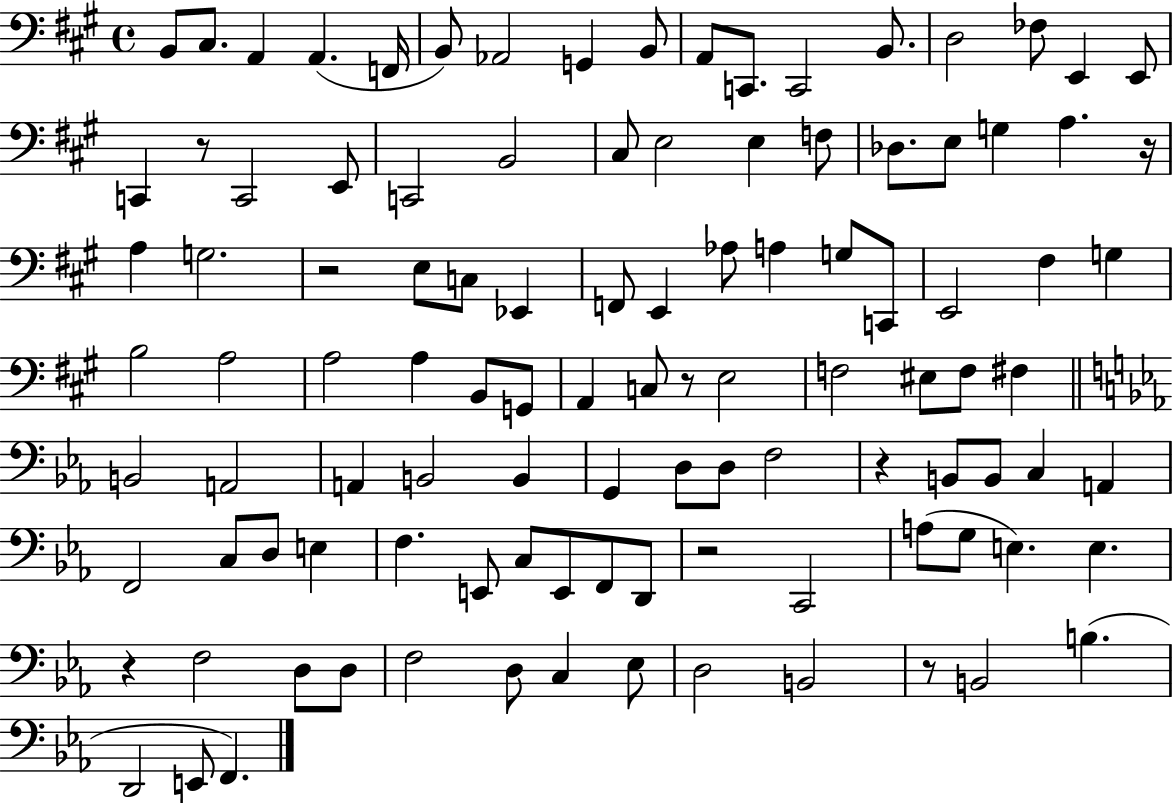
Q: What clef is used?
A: bass